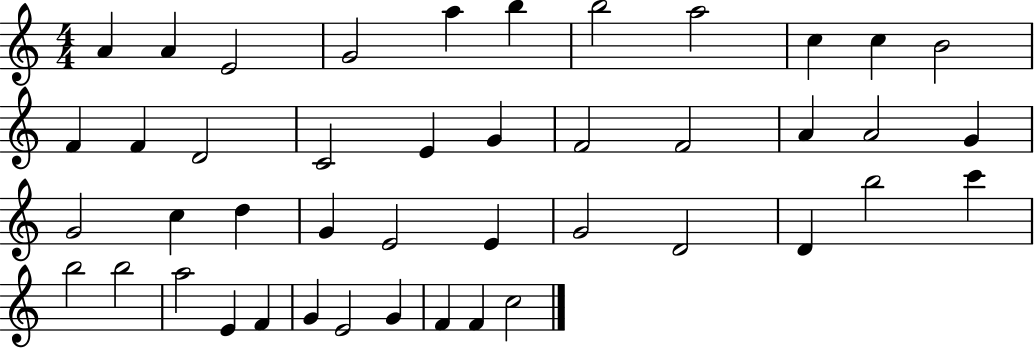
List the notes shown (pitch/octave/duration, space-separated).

A4/q A4/q E4/h G4/h A5/q B5/q B5/h A5/h C5/q C5/q B4/h F4/q F4/q D4/h C4/h E4/q G4/q F4/h F4/h A4/q A4/h G4/q G4/h C5/q D5/q G4/q E4/h E4/q G4/h D4/h D4/q B5/h C6/q B5/h B5/h A5/h E4/q F4/q G4/q E4/h G4/q F4/q F4/q C5/h